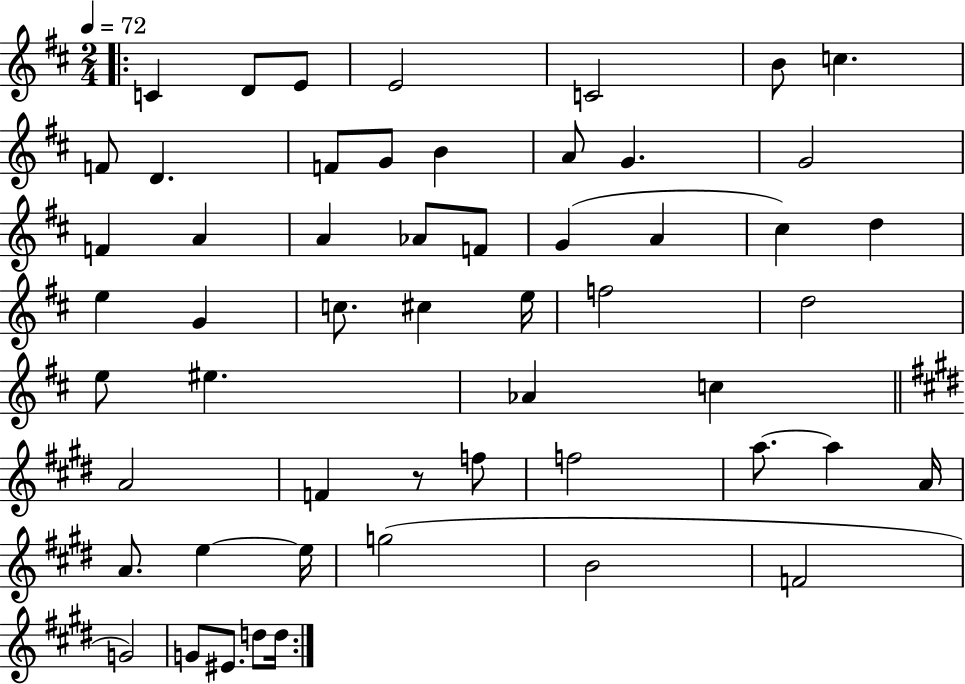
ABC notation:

X:1
T:
M:2/4
L:1/8
Q:1/4=72
K:D
|: =C2 D E | E4 | =C4 | B =c3 |
=F D3 | =F G B2 | A G3 | G4 |
=F2 A2 | A2 _A =F | (G2 A2 | c2) d2 |
e2 G2 | =c3/2 ^c2 e/2 | =f4 | d4 |
e ^e3 | _A2 =c2 ||
K:E
A4 | =F2 z =f | =f4 | a3/2- a2 A/2 |
A3/2 e2- e/2 | (=g4 | B4 | =F4 |
=G4) | =G ^E3/2 =d =d/2 :|